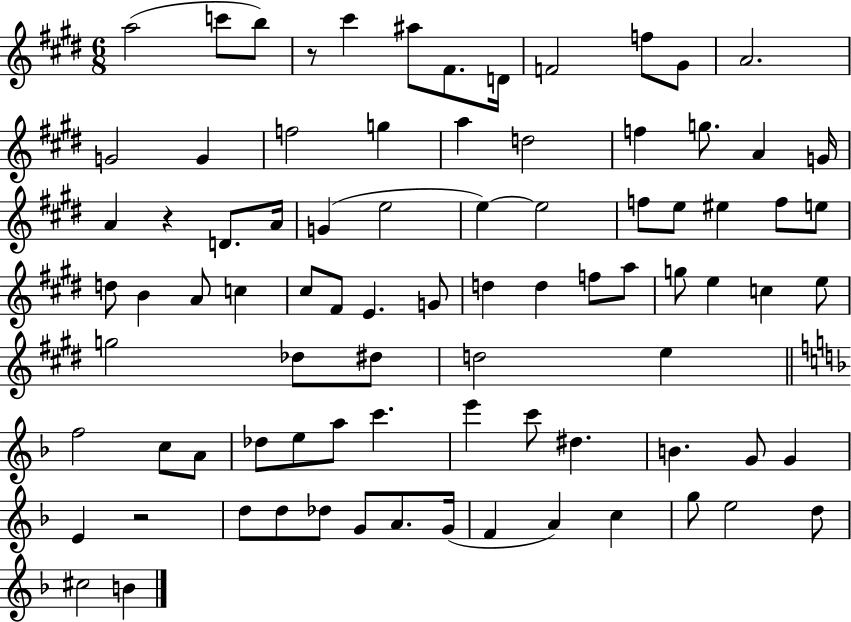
{
  \clef treble
  \numericTimeSignature
  \time 6/8
  \key e \major
  a''2( c'''8 b''8) | r8 cis'''4 ais''8 fis'8. d'16 | f'2 f''8 gis'8 | a'2. | \break g'2 g'4 | f''2 g''4 | a''4 d''2 | f''4 g''8. a'4 g'16 | \break a'4 r4 d'8. a'16 | g'4( e''2 | e''4~) e''2 | f''8 e''8 eis''4 f''8 e''8 | \break d''8 b'4 a'8 c''4 | cis''8 fis'8 e'4. g'8 | d''4 d''4 f''8 a''8 | g''8 e''4 c''4 e''8 | \break g''2 des''8 dis''8 | d''2 e''4 | \bar "||" \break \key d \minor f''2 c''8 a'8 | des''8 e''8 a''8 c'''4. | e'''4 c'''8 dis''4. | b'4. g'8 g'4 | \break e'4 r2 | d''8 d''8 des''8 g'8 a'8. g'16( | f'4 a'4) c''4 | g''8 e''2 d''8 | \break cis''2 b'4 | \bar "|."
}